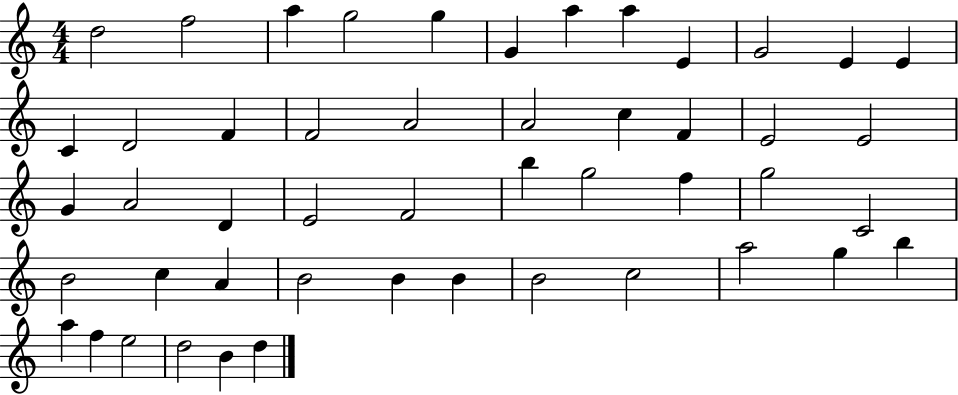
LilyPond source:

{
  \clef treble
  \numericTimeSignature
  \time 4/4
  \key c \major
  d''2 f''2 | a''4 g''2 g''4 | g'4 a''4 a''4 e'4 | g'2 e'4 e'4 | \break c'4 d'2 f'4 | f'2 a'2 | a'2 c''4 f'4 | e'2 e'2 | \break g'4 a'2 d'4 | e'2 f'2 | b''4 g''2 f''4 | g''2 c'2 | \break b'2 c''4 a'4 | b'2 b'4 b'4 | b'2 c''2 | a''2 g''4 b''4 | \break a''4 f''4 e''2 | d''2 b'4 d''4 | \bar "|."
}